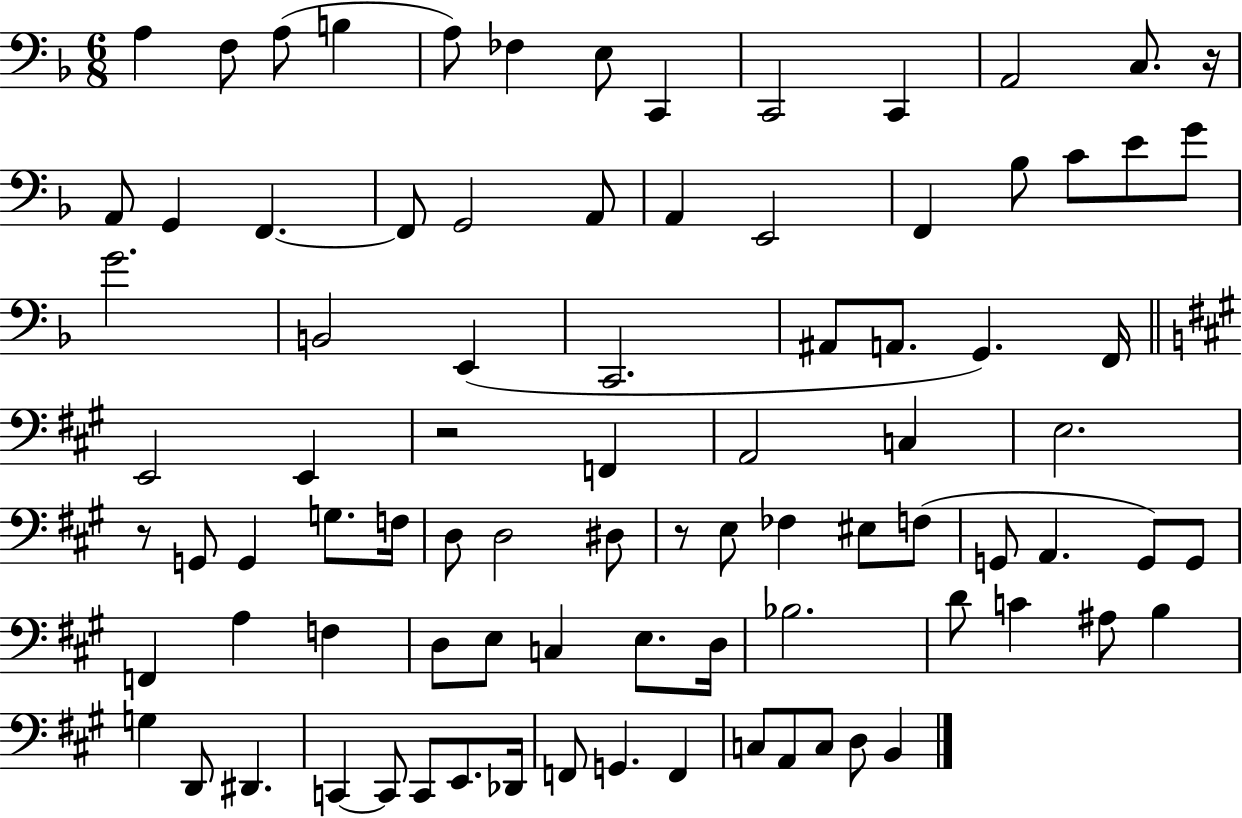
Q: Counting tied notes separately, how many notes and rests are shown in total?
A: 87